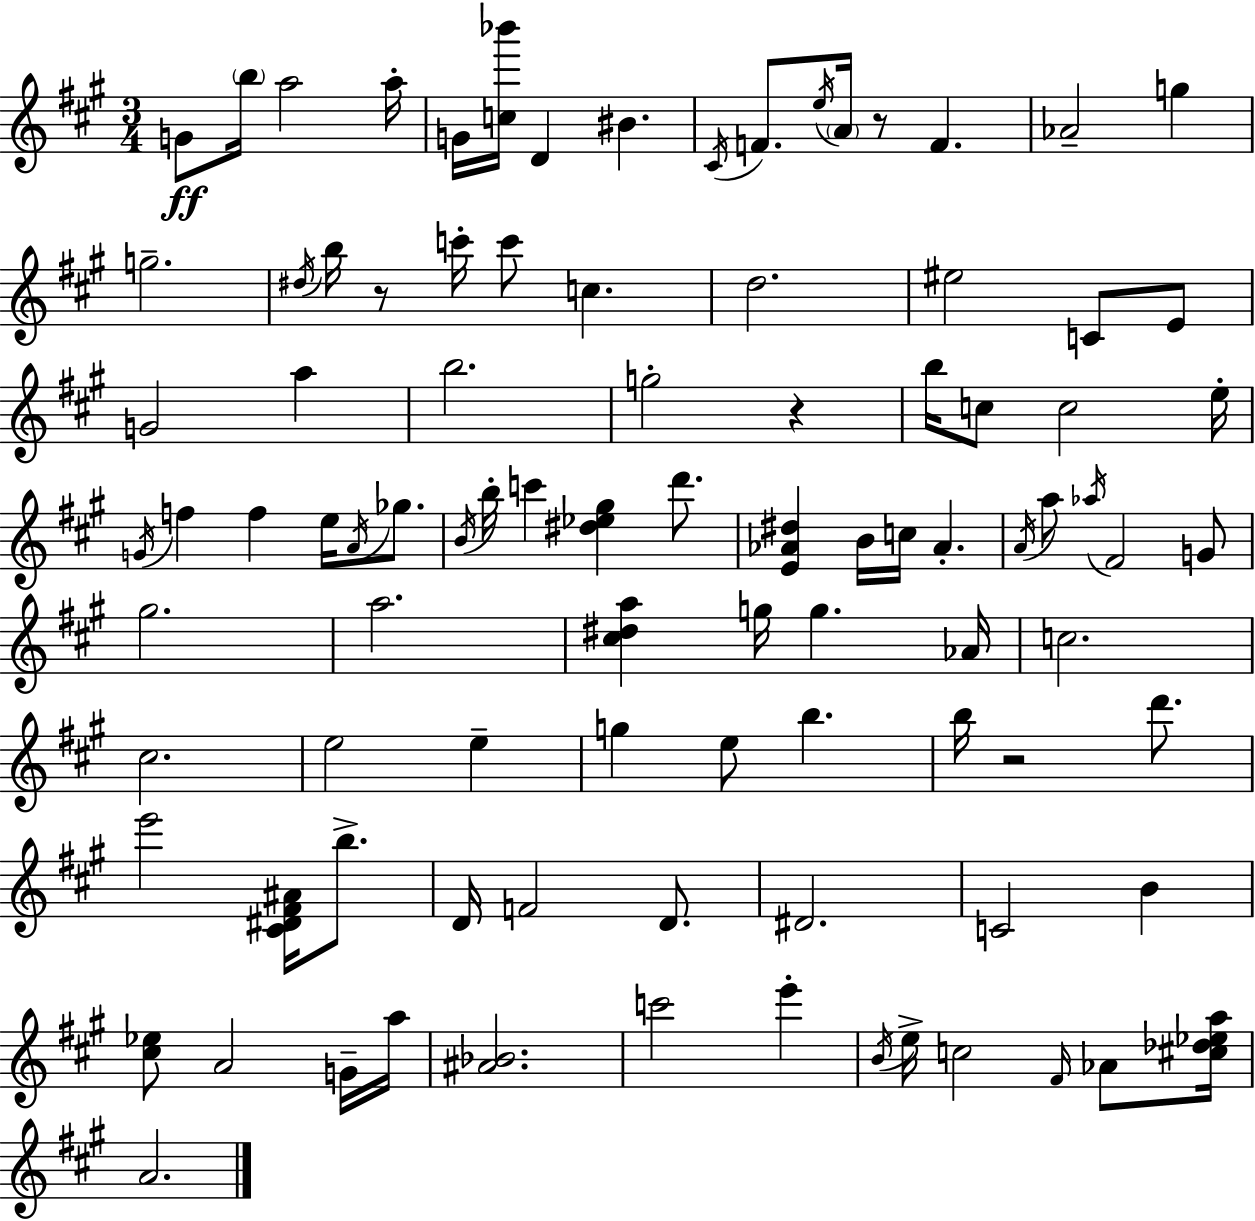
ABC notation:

X:1
T:
M:3/4
L:1/8
K:A
!ff!=G b/2 a4 .a/2 | =G/2 [=c_b']/2 D2 ^B3 | {/C/2} =F3/2 {/e/2} A/2 z =F3 | !tenuto!_A4 =g2 |
!tenuto!=g6 | {/^d/2} b/2 z .=c'/2 =c' =c3 | d6 | ^e4 =C =E |
=G4 a2 | b6 | .=g4 z2 | b/2 =c =c4 .e/2 |
{/=G/2} =f2 =f2 e/2 {/A/2} _g3/2 | {/B/2} .b/2 =c'2 [^d_eg]2 =d'3/2 | [E_A^d]2 B/2 =c/2 ._A3 | {/A/2} a {/_a/2} F4 =G |
g6 | a6 | [c^da]2 =g/2 =g3 _A/2 | =c6 |
c6 | e4 !tenuto!e2 | =g2 e b3 | b/2 z4 d'3/2 |
e'4 [C^DF^A]/2 !accent!b3/2 | D/2 =F4 D3/2 | ^D6 | =C4 B2 |
[c_e] A4 !tenuto!=G/2 a/2 | [^A_B]6 | =c'4 .e'2 | {/B/2} !accent!e/2 =c4 {F/2} _A [^c_d_e=a]/2 |
A6 |]